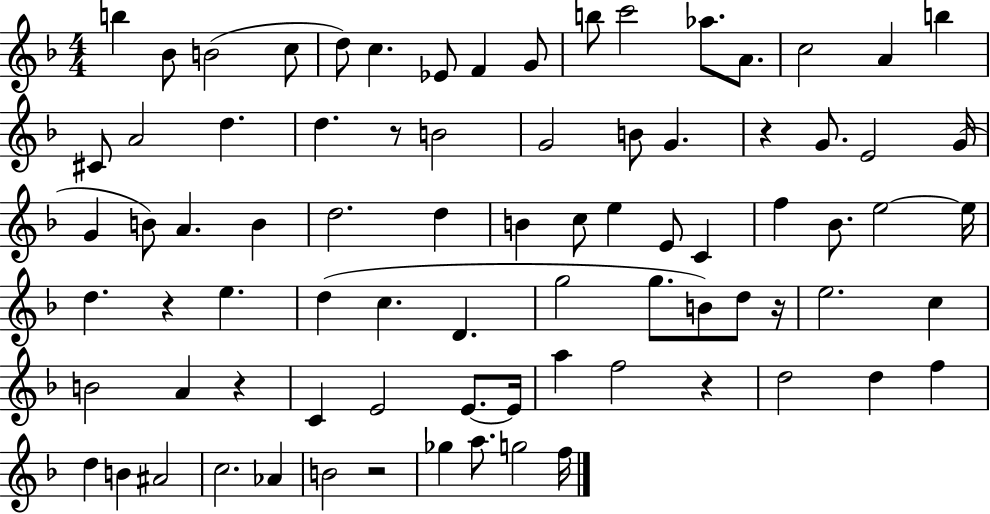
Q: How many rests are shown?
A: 7